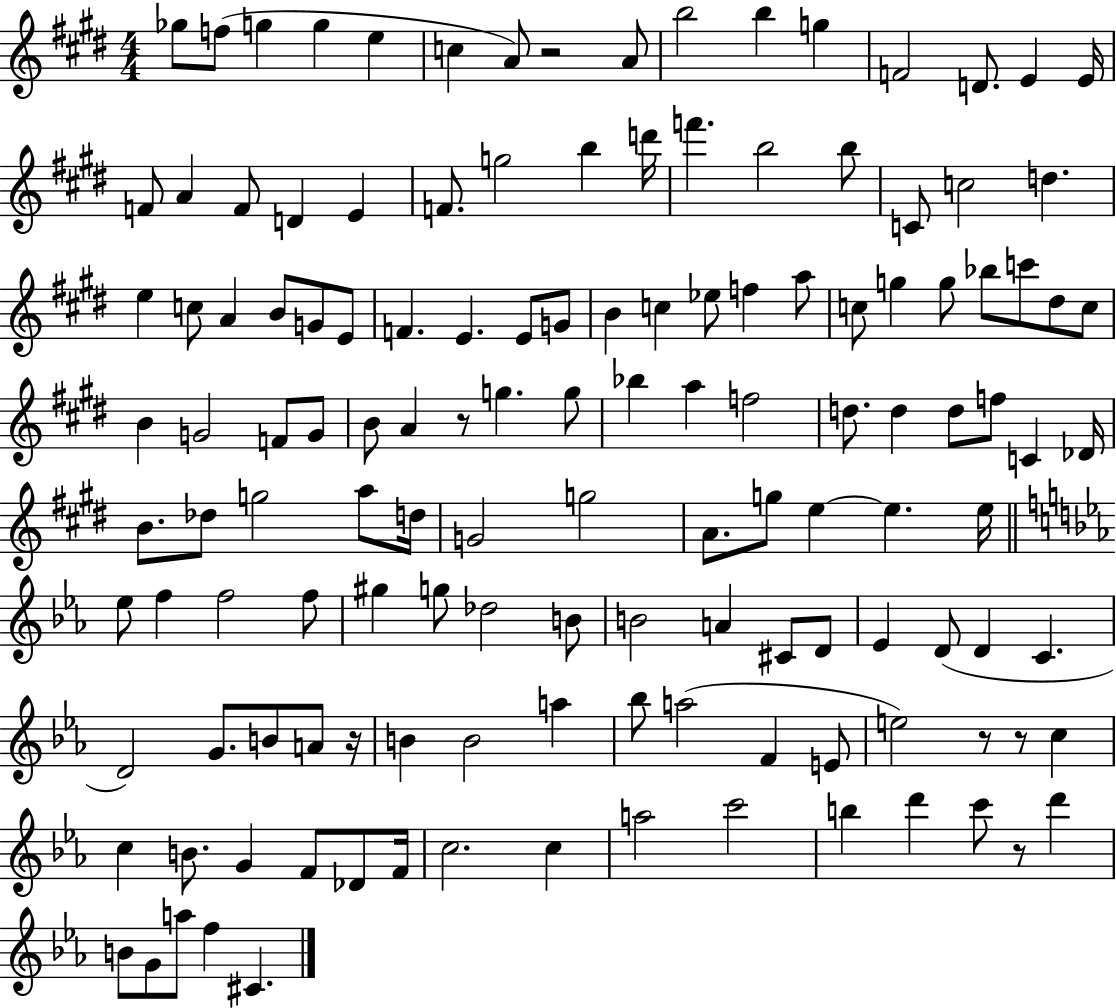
{
  \clef treble
  \numericTimeSignature
  \time 4/4
  \key e \major
  ges''8 f''8( g''4 g''4 e''4 | c''4 a'8) r2 a'8 | b''2 b''4 g''4 | f'2 d'8. e'4 e'16 | \break f'8 a'4 f'8 d'4 e'4 | f'8. g''2 b''4 d'''16 | f'''4. b''2 b''8 | c'8 c''2 d''4. | \break e''4 c''8 a'4 b'8 g'8 e'8 | f'4. e'4. e'8 g'8 | b'4 c''4 ees''8 f''4 a''8 | c''8 g''4 g''8 bes''8 c'''8 dis''8 c''8 | \break b'4 g'2 f'8 g'8 | b'8 a'4 r8 g''4. g''8 | bes''4 a''4 f''2 | d''8. d''4 d''8 f''8 c'4 des'16 | \break b'8. des''8 g''2 a''8 d''16 | g'2 g''2 | a'8. g''8 e''4~ e''4. e''16 | \bar "||" \break \key c \minor ees''8 f''4 f''2 f''8 | gis''4 g''8 des''2 b'8 | b'2 a'4 cis'8 d'8 | ees'4 d'8( d'4 c'4. | \break d'2) g'8. b'8 a'8 r16 | b'4 b'2 a''4 | bes''8 a''2( f'4 e'8 | e''2) r8 r8 c''4 | \break c''4 b'8. g'4 f'8 des'8 f'16 | c''2. c''4 | a''2 c'''2 | b''4 d'''4 c'''8 r8 d'''4 | \break b'8 g'8 a''8 f''4 cis'4. | \bar "|."
}